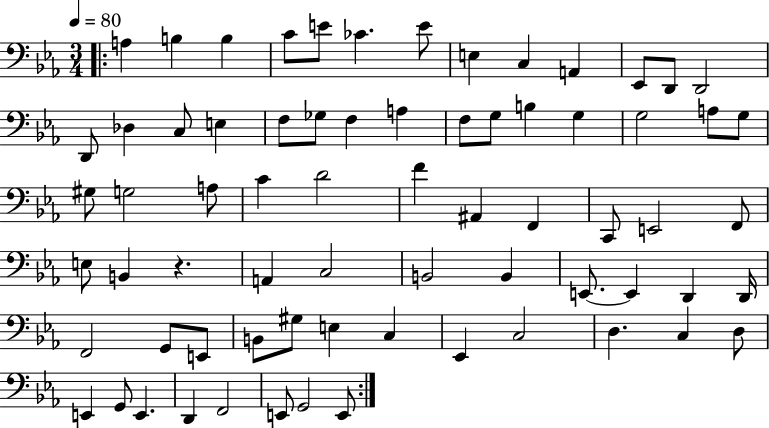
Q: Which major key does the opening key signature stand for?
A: Eb major